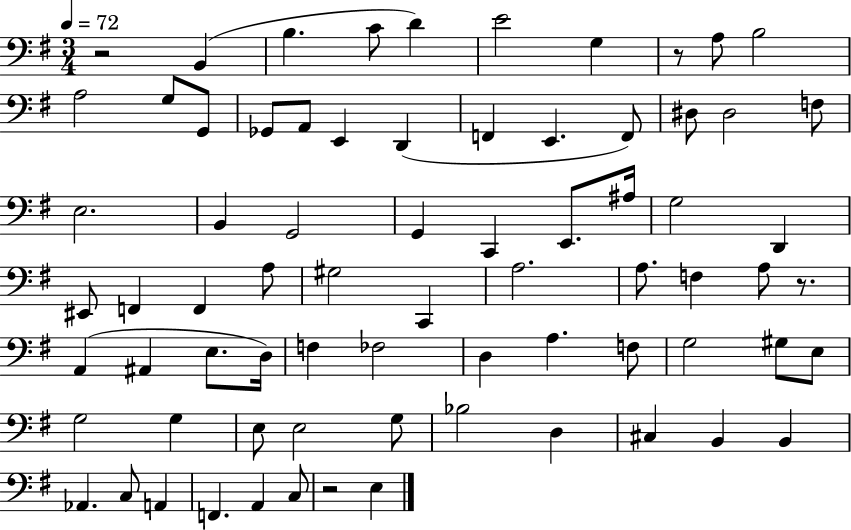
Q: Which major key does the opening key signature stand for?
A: G major